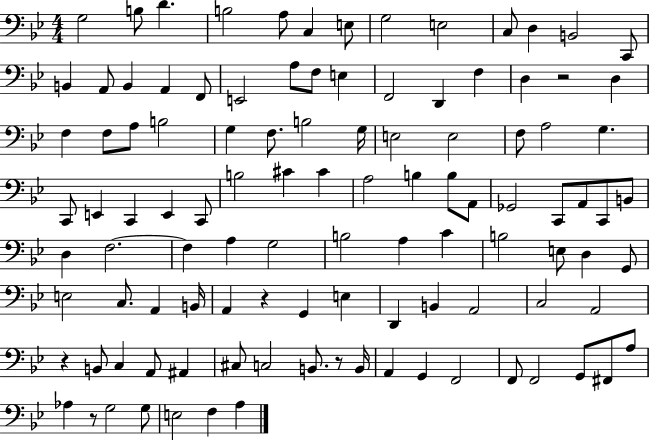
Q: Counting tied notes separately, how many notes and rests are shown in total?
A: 108